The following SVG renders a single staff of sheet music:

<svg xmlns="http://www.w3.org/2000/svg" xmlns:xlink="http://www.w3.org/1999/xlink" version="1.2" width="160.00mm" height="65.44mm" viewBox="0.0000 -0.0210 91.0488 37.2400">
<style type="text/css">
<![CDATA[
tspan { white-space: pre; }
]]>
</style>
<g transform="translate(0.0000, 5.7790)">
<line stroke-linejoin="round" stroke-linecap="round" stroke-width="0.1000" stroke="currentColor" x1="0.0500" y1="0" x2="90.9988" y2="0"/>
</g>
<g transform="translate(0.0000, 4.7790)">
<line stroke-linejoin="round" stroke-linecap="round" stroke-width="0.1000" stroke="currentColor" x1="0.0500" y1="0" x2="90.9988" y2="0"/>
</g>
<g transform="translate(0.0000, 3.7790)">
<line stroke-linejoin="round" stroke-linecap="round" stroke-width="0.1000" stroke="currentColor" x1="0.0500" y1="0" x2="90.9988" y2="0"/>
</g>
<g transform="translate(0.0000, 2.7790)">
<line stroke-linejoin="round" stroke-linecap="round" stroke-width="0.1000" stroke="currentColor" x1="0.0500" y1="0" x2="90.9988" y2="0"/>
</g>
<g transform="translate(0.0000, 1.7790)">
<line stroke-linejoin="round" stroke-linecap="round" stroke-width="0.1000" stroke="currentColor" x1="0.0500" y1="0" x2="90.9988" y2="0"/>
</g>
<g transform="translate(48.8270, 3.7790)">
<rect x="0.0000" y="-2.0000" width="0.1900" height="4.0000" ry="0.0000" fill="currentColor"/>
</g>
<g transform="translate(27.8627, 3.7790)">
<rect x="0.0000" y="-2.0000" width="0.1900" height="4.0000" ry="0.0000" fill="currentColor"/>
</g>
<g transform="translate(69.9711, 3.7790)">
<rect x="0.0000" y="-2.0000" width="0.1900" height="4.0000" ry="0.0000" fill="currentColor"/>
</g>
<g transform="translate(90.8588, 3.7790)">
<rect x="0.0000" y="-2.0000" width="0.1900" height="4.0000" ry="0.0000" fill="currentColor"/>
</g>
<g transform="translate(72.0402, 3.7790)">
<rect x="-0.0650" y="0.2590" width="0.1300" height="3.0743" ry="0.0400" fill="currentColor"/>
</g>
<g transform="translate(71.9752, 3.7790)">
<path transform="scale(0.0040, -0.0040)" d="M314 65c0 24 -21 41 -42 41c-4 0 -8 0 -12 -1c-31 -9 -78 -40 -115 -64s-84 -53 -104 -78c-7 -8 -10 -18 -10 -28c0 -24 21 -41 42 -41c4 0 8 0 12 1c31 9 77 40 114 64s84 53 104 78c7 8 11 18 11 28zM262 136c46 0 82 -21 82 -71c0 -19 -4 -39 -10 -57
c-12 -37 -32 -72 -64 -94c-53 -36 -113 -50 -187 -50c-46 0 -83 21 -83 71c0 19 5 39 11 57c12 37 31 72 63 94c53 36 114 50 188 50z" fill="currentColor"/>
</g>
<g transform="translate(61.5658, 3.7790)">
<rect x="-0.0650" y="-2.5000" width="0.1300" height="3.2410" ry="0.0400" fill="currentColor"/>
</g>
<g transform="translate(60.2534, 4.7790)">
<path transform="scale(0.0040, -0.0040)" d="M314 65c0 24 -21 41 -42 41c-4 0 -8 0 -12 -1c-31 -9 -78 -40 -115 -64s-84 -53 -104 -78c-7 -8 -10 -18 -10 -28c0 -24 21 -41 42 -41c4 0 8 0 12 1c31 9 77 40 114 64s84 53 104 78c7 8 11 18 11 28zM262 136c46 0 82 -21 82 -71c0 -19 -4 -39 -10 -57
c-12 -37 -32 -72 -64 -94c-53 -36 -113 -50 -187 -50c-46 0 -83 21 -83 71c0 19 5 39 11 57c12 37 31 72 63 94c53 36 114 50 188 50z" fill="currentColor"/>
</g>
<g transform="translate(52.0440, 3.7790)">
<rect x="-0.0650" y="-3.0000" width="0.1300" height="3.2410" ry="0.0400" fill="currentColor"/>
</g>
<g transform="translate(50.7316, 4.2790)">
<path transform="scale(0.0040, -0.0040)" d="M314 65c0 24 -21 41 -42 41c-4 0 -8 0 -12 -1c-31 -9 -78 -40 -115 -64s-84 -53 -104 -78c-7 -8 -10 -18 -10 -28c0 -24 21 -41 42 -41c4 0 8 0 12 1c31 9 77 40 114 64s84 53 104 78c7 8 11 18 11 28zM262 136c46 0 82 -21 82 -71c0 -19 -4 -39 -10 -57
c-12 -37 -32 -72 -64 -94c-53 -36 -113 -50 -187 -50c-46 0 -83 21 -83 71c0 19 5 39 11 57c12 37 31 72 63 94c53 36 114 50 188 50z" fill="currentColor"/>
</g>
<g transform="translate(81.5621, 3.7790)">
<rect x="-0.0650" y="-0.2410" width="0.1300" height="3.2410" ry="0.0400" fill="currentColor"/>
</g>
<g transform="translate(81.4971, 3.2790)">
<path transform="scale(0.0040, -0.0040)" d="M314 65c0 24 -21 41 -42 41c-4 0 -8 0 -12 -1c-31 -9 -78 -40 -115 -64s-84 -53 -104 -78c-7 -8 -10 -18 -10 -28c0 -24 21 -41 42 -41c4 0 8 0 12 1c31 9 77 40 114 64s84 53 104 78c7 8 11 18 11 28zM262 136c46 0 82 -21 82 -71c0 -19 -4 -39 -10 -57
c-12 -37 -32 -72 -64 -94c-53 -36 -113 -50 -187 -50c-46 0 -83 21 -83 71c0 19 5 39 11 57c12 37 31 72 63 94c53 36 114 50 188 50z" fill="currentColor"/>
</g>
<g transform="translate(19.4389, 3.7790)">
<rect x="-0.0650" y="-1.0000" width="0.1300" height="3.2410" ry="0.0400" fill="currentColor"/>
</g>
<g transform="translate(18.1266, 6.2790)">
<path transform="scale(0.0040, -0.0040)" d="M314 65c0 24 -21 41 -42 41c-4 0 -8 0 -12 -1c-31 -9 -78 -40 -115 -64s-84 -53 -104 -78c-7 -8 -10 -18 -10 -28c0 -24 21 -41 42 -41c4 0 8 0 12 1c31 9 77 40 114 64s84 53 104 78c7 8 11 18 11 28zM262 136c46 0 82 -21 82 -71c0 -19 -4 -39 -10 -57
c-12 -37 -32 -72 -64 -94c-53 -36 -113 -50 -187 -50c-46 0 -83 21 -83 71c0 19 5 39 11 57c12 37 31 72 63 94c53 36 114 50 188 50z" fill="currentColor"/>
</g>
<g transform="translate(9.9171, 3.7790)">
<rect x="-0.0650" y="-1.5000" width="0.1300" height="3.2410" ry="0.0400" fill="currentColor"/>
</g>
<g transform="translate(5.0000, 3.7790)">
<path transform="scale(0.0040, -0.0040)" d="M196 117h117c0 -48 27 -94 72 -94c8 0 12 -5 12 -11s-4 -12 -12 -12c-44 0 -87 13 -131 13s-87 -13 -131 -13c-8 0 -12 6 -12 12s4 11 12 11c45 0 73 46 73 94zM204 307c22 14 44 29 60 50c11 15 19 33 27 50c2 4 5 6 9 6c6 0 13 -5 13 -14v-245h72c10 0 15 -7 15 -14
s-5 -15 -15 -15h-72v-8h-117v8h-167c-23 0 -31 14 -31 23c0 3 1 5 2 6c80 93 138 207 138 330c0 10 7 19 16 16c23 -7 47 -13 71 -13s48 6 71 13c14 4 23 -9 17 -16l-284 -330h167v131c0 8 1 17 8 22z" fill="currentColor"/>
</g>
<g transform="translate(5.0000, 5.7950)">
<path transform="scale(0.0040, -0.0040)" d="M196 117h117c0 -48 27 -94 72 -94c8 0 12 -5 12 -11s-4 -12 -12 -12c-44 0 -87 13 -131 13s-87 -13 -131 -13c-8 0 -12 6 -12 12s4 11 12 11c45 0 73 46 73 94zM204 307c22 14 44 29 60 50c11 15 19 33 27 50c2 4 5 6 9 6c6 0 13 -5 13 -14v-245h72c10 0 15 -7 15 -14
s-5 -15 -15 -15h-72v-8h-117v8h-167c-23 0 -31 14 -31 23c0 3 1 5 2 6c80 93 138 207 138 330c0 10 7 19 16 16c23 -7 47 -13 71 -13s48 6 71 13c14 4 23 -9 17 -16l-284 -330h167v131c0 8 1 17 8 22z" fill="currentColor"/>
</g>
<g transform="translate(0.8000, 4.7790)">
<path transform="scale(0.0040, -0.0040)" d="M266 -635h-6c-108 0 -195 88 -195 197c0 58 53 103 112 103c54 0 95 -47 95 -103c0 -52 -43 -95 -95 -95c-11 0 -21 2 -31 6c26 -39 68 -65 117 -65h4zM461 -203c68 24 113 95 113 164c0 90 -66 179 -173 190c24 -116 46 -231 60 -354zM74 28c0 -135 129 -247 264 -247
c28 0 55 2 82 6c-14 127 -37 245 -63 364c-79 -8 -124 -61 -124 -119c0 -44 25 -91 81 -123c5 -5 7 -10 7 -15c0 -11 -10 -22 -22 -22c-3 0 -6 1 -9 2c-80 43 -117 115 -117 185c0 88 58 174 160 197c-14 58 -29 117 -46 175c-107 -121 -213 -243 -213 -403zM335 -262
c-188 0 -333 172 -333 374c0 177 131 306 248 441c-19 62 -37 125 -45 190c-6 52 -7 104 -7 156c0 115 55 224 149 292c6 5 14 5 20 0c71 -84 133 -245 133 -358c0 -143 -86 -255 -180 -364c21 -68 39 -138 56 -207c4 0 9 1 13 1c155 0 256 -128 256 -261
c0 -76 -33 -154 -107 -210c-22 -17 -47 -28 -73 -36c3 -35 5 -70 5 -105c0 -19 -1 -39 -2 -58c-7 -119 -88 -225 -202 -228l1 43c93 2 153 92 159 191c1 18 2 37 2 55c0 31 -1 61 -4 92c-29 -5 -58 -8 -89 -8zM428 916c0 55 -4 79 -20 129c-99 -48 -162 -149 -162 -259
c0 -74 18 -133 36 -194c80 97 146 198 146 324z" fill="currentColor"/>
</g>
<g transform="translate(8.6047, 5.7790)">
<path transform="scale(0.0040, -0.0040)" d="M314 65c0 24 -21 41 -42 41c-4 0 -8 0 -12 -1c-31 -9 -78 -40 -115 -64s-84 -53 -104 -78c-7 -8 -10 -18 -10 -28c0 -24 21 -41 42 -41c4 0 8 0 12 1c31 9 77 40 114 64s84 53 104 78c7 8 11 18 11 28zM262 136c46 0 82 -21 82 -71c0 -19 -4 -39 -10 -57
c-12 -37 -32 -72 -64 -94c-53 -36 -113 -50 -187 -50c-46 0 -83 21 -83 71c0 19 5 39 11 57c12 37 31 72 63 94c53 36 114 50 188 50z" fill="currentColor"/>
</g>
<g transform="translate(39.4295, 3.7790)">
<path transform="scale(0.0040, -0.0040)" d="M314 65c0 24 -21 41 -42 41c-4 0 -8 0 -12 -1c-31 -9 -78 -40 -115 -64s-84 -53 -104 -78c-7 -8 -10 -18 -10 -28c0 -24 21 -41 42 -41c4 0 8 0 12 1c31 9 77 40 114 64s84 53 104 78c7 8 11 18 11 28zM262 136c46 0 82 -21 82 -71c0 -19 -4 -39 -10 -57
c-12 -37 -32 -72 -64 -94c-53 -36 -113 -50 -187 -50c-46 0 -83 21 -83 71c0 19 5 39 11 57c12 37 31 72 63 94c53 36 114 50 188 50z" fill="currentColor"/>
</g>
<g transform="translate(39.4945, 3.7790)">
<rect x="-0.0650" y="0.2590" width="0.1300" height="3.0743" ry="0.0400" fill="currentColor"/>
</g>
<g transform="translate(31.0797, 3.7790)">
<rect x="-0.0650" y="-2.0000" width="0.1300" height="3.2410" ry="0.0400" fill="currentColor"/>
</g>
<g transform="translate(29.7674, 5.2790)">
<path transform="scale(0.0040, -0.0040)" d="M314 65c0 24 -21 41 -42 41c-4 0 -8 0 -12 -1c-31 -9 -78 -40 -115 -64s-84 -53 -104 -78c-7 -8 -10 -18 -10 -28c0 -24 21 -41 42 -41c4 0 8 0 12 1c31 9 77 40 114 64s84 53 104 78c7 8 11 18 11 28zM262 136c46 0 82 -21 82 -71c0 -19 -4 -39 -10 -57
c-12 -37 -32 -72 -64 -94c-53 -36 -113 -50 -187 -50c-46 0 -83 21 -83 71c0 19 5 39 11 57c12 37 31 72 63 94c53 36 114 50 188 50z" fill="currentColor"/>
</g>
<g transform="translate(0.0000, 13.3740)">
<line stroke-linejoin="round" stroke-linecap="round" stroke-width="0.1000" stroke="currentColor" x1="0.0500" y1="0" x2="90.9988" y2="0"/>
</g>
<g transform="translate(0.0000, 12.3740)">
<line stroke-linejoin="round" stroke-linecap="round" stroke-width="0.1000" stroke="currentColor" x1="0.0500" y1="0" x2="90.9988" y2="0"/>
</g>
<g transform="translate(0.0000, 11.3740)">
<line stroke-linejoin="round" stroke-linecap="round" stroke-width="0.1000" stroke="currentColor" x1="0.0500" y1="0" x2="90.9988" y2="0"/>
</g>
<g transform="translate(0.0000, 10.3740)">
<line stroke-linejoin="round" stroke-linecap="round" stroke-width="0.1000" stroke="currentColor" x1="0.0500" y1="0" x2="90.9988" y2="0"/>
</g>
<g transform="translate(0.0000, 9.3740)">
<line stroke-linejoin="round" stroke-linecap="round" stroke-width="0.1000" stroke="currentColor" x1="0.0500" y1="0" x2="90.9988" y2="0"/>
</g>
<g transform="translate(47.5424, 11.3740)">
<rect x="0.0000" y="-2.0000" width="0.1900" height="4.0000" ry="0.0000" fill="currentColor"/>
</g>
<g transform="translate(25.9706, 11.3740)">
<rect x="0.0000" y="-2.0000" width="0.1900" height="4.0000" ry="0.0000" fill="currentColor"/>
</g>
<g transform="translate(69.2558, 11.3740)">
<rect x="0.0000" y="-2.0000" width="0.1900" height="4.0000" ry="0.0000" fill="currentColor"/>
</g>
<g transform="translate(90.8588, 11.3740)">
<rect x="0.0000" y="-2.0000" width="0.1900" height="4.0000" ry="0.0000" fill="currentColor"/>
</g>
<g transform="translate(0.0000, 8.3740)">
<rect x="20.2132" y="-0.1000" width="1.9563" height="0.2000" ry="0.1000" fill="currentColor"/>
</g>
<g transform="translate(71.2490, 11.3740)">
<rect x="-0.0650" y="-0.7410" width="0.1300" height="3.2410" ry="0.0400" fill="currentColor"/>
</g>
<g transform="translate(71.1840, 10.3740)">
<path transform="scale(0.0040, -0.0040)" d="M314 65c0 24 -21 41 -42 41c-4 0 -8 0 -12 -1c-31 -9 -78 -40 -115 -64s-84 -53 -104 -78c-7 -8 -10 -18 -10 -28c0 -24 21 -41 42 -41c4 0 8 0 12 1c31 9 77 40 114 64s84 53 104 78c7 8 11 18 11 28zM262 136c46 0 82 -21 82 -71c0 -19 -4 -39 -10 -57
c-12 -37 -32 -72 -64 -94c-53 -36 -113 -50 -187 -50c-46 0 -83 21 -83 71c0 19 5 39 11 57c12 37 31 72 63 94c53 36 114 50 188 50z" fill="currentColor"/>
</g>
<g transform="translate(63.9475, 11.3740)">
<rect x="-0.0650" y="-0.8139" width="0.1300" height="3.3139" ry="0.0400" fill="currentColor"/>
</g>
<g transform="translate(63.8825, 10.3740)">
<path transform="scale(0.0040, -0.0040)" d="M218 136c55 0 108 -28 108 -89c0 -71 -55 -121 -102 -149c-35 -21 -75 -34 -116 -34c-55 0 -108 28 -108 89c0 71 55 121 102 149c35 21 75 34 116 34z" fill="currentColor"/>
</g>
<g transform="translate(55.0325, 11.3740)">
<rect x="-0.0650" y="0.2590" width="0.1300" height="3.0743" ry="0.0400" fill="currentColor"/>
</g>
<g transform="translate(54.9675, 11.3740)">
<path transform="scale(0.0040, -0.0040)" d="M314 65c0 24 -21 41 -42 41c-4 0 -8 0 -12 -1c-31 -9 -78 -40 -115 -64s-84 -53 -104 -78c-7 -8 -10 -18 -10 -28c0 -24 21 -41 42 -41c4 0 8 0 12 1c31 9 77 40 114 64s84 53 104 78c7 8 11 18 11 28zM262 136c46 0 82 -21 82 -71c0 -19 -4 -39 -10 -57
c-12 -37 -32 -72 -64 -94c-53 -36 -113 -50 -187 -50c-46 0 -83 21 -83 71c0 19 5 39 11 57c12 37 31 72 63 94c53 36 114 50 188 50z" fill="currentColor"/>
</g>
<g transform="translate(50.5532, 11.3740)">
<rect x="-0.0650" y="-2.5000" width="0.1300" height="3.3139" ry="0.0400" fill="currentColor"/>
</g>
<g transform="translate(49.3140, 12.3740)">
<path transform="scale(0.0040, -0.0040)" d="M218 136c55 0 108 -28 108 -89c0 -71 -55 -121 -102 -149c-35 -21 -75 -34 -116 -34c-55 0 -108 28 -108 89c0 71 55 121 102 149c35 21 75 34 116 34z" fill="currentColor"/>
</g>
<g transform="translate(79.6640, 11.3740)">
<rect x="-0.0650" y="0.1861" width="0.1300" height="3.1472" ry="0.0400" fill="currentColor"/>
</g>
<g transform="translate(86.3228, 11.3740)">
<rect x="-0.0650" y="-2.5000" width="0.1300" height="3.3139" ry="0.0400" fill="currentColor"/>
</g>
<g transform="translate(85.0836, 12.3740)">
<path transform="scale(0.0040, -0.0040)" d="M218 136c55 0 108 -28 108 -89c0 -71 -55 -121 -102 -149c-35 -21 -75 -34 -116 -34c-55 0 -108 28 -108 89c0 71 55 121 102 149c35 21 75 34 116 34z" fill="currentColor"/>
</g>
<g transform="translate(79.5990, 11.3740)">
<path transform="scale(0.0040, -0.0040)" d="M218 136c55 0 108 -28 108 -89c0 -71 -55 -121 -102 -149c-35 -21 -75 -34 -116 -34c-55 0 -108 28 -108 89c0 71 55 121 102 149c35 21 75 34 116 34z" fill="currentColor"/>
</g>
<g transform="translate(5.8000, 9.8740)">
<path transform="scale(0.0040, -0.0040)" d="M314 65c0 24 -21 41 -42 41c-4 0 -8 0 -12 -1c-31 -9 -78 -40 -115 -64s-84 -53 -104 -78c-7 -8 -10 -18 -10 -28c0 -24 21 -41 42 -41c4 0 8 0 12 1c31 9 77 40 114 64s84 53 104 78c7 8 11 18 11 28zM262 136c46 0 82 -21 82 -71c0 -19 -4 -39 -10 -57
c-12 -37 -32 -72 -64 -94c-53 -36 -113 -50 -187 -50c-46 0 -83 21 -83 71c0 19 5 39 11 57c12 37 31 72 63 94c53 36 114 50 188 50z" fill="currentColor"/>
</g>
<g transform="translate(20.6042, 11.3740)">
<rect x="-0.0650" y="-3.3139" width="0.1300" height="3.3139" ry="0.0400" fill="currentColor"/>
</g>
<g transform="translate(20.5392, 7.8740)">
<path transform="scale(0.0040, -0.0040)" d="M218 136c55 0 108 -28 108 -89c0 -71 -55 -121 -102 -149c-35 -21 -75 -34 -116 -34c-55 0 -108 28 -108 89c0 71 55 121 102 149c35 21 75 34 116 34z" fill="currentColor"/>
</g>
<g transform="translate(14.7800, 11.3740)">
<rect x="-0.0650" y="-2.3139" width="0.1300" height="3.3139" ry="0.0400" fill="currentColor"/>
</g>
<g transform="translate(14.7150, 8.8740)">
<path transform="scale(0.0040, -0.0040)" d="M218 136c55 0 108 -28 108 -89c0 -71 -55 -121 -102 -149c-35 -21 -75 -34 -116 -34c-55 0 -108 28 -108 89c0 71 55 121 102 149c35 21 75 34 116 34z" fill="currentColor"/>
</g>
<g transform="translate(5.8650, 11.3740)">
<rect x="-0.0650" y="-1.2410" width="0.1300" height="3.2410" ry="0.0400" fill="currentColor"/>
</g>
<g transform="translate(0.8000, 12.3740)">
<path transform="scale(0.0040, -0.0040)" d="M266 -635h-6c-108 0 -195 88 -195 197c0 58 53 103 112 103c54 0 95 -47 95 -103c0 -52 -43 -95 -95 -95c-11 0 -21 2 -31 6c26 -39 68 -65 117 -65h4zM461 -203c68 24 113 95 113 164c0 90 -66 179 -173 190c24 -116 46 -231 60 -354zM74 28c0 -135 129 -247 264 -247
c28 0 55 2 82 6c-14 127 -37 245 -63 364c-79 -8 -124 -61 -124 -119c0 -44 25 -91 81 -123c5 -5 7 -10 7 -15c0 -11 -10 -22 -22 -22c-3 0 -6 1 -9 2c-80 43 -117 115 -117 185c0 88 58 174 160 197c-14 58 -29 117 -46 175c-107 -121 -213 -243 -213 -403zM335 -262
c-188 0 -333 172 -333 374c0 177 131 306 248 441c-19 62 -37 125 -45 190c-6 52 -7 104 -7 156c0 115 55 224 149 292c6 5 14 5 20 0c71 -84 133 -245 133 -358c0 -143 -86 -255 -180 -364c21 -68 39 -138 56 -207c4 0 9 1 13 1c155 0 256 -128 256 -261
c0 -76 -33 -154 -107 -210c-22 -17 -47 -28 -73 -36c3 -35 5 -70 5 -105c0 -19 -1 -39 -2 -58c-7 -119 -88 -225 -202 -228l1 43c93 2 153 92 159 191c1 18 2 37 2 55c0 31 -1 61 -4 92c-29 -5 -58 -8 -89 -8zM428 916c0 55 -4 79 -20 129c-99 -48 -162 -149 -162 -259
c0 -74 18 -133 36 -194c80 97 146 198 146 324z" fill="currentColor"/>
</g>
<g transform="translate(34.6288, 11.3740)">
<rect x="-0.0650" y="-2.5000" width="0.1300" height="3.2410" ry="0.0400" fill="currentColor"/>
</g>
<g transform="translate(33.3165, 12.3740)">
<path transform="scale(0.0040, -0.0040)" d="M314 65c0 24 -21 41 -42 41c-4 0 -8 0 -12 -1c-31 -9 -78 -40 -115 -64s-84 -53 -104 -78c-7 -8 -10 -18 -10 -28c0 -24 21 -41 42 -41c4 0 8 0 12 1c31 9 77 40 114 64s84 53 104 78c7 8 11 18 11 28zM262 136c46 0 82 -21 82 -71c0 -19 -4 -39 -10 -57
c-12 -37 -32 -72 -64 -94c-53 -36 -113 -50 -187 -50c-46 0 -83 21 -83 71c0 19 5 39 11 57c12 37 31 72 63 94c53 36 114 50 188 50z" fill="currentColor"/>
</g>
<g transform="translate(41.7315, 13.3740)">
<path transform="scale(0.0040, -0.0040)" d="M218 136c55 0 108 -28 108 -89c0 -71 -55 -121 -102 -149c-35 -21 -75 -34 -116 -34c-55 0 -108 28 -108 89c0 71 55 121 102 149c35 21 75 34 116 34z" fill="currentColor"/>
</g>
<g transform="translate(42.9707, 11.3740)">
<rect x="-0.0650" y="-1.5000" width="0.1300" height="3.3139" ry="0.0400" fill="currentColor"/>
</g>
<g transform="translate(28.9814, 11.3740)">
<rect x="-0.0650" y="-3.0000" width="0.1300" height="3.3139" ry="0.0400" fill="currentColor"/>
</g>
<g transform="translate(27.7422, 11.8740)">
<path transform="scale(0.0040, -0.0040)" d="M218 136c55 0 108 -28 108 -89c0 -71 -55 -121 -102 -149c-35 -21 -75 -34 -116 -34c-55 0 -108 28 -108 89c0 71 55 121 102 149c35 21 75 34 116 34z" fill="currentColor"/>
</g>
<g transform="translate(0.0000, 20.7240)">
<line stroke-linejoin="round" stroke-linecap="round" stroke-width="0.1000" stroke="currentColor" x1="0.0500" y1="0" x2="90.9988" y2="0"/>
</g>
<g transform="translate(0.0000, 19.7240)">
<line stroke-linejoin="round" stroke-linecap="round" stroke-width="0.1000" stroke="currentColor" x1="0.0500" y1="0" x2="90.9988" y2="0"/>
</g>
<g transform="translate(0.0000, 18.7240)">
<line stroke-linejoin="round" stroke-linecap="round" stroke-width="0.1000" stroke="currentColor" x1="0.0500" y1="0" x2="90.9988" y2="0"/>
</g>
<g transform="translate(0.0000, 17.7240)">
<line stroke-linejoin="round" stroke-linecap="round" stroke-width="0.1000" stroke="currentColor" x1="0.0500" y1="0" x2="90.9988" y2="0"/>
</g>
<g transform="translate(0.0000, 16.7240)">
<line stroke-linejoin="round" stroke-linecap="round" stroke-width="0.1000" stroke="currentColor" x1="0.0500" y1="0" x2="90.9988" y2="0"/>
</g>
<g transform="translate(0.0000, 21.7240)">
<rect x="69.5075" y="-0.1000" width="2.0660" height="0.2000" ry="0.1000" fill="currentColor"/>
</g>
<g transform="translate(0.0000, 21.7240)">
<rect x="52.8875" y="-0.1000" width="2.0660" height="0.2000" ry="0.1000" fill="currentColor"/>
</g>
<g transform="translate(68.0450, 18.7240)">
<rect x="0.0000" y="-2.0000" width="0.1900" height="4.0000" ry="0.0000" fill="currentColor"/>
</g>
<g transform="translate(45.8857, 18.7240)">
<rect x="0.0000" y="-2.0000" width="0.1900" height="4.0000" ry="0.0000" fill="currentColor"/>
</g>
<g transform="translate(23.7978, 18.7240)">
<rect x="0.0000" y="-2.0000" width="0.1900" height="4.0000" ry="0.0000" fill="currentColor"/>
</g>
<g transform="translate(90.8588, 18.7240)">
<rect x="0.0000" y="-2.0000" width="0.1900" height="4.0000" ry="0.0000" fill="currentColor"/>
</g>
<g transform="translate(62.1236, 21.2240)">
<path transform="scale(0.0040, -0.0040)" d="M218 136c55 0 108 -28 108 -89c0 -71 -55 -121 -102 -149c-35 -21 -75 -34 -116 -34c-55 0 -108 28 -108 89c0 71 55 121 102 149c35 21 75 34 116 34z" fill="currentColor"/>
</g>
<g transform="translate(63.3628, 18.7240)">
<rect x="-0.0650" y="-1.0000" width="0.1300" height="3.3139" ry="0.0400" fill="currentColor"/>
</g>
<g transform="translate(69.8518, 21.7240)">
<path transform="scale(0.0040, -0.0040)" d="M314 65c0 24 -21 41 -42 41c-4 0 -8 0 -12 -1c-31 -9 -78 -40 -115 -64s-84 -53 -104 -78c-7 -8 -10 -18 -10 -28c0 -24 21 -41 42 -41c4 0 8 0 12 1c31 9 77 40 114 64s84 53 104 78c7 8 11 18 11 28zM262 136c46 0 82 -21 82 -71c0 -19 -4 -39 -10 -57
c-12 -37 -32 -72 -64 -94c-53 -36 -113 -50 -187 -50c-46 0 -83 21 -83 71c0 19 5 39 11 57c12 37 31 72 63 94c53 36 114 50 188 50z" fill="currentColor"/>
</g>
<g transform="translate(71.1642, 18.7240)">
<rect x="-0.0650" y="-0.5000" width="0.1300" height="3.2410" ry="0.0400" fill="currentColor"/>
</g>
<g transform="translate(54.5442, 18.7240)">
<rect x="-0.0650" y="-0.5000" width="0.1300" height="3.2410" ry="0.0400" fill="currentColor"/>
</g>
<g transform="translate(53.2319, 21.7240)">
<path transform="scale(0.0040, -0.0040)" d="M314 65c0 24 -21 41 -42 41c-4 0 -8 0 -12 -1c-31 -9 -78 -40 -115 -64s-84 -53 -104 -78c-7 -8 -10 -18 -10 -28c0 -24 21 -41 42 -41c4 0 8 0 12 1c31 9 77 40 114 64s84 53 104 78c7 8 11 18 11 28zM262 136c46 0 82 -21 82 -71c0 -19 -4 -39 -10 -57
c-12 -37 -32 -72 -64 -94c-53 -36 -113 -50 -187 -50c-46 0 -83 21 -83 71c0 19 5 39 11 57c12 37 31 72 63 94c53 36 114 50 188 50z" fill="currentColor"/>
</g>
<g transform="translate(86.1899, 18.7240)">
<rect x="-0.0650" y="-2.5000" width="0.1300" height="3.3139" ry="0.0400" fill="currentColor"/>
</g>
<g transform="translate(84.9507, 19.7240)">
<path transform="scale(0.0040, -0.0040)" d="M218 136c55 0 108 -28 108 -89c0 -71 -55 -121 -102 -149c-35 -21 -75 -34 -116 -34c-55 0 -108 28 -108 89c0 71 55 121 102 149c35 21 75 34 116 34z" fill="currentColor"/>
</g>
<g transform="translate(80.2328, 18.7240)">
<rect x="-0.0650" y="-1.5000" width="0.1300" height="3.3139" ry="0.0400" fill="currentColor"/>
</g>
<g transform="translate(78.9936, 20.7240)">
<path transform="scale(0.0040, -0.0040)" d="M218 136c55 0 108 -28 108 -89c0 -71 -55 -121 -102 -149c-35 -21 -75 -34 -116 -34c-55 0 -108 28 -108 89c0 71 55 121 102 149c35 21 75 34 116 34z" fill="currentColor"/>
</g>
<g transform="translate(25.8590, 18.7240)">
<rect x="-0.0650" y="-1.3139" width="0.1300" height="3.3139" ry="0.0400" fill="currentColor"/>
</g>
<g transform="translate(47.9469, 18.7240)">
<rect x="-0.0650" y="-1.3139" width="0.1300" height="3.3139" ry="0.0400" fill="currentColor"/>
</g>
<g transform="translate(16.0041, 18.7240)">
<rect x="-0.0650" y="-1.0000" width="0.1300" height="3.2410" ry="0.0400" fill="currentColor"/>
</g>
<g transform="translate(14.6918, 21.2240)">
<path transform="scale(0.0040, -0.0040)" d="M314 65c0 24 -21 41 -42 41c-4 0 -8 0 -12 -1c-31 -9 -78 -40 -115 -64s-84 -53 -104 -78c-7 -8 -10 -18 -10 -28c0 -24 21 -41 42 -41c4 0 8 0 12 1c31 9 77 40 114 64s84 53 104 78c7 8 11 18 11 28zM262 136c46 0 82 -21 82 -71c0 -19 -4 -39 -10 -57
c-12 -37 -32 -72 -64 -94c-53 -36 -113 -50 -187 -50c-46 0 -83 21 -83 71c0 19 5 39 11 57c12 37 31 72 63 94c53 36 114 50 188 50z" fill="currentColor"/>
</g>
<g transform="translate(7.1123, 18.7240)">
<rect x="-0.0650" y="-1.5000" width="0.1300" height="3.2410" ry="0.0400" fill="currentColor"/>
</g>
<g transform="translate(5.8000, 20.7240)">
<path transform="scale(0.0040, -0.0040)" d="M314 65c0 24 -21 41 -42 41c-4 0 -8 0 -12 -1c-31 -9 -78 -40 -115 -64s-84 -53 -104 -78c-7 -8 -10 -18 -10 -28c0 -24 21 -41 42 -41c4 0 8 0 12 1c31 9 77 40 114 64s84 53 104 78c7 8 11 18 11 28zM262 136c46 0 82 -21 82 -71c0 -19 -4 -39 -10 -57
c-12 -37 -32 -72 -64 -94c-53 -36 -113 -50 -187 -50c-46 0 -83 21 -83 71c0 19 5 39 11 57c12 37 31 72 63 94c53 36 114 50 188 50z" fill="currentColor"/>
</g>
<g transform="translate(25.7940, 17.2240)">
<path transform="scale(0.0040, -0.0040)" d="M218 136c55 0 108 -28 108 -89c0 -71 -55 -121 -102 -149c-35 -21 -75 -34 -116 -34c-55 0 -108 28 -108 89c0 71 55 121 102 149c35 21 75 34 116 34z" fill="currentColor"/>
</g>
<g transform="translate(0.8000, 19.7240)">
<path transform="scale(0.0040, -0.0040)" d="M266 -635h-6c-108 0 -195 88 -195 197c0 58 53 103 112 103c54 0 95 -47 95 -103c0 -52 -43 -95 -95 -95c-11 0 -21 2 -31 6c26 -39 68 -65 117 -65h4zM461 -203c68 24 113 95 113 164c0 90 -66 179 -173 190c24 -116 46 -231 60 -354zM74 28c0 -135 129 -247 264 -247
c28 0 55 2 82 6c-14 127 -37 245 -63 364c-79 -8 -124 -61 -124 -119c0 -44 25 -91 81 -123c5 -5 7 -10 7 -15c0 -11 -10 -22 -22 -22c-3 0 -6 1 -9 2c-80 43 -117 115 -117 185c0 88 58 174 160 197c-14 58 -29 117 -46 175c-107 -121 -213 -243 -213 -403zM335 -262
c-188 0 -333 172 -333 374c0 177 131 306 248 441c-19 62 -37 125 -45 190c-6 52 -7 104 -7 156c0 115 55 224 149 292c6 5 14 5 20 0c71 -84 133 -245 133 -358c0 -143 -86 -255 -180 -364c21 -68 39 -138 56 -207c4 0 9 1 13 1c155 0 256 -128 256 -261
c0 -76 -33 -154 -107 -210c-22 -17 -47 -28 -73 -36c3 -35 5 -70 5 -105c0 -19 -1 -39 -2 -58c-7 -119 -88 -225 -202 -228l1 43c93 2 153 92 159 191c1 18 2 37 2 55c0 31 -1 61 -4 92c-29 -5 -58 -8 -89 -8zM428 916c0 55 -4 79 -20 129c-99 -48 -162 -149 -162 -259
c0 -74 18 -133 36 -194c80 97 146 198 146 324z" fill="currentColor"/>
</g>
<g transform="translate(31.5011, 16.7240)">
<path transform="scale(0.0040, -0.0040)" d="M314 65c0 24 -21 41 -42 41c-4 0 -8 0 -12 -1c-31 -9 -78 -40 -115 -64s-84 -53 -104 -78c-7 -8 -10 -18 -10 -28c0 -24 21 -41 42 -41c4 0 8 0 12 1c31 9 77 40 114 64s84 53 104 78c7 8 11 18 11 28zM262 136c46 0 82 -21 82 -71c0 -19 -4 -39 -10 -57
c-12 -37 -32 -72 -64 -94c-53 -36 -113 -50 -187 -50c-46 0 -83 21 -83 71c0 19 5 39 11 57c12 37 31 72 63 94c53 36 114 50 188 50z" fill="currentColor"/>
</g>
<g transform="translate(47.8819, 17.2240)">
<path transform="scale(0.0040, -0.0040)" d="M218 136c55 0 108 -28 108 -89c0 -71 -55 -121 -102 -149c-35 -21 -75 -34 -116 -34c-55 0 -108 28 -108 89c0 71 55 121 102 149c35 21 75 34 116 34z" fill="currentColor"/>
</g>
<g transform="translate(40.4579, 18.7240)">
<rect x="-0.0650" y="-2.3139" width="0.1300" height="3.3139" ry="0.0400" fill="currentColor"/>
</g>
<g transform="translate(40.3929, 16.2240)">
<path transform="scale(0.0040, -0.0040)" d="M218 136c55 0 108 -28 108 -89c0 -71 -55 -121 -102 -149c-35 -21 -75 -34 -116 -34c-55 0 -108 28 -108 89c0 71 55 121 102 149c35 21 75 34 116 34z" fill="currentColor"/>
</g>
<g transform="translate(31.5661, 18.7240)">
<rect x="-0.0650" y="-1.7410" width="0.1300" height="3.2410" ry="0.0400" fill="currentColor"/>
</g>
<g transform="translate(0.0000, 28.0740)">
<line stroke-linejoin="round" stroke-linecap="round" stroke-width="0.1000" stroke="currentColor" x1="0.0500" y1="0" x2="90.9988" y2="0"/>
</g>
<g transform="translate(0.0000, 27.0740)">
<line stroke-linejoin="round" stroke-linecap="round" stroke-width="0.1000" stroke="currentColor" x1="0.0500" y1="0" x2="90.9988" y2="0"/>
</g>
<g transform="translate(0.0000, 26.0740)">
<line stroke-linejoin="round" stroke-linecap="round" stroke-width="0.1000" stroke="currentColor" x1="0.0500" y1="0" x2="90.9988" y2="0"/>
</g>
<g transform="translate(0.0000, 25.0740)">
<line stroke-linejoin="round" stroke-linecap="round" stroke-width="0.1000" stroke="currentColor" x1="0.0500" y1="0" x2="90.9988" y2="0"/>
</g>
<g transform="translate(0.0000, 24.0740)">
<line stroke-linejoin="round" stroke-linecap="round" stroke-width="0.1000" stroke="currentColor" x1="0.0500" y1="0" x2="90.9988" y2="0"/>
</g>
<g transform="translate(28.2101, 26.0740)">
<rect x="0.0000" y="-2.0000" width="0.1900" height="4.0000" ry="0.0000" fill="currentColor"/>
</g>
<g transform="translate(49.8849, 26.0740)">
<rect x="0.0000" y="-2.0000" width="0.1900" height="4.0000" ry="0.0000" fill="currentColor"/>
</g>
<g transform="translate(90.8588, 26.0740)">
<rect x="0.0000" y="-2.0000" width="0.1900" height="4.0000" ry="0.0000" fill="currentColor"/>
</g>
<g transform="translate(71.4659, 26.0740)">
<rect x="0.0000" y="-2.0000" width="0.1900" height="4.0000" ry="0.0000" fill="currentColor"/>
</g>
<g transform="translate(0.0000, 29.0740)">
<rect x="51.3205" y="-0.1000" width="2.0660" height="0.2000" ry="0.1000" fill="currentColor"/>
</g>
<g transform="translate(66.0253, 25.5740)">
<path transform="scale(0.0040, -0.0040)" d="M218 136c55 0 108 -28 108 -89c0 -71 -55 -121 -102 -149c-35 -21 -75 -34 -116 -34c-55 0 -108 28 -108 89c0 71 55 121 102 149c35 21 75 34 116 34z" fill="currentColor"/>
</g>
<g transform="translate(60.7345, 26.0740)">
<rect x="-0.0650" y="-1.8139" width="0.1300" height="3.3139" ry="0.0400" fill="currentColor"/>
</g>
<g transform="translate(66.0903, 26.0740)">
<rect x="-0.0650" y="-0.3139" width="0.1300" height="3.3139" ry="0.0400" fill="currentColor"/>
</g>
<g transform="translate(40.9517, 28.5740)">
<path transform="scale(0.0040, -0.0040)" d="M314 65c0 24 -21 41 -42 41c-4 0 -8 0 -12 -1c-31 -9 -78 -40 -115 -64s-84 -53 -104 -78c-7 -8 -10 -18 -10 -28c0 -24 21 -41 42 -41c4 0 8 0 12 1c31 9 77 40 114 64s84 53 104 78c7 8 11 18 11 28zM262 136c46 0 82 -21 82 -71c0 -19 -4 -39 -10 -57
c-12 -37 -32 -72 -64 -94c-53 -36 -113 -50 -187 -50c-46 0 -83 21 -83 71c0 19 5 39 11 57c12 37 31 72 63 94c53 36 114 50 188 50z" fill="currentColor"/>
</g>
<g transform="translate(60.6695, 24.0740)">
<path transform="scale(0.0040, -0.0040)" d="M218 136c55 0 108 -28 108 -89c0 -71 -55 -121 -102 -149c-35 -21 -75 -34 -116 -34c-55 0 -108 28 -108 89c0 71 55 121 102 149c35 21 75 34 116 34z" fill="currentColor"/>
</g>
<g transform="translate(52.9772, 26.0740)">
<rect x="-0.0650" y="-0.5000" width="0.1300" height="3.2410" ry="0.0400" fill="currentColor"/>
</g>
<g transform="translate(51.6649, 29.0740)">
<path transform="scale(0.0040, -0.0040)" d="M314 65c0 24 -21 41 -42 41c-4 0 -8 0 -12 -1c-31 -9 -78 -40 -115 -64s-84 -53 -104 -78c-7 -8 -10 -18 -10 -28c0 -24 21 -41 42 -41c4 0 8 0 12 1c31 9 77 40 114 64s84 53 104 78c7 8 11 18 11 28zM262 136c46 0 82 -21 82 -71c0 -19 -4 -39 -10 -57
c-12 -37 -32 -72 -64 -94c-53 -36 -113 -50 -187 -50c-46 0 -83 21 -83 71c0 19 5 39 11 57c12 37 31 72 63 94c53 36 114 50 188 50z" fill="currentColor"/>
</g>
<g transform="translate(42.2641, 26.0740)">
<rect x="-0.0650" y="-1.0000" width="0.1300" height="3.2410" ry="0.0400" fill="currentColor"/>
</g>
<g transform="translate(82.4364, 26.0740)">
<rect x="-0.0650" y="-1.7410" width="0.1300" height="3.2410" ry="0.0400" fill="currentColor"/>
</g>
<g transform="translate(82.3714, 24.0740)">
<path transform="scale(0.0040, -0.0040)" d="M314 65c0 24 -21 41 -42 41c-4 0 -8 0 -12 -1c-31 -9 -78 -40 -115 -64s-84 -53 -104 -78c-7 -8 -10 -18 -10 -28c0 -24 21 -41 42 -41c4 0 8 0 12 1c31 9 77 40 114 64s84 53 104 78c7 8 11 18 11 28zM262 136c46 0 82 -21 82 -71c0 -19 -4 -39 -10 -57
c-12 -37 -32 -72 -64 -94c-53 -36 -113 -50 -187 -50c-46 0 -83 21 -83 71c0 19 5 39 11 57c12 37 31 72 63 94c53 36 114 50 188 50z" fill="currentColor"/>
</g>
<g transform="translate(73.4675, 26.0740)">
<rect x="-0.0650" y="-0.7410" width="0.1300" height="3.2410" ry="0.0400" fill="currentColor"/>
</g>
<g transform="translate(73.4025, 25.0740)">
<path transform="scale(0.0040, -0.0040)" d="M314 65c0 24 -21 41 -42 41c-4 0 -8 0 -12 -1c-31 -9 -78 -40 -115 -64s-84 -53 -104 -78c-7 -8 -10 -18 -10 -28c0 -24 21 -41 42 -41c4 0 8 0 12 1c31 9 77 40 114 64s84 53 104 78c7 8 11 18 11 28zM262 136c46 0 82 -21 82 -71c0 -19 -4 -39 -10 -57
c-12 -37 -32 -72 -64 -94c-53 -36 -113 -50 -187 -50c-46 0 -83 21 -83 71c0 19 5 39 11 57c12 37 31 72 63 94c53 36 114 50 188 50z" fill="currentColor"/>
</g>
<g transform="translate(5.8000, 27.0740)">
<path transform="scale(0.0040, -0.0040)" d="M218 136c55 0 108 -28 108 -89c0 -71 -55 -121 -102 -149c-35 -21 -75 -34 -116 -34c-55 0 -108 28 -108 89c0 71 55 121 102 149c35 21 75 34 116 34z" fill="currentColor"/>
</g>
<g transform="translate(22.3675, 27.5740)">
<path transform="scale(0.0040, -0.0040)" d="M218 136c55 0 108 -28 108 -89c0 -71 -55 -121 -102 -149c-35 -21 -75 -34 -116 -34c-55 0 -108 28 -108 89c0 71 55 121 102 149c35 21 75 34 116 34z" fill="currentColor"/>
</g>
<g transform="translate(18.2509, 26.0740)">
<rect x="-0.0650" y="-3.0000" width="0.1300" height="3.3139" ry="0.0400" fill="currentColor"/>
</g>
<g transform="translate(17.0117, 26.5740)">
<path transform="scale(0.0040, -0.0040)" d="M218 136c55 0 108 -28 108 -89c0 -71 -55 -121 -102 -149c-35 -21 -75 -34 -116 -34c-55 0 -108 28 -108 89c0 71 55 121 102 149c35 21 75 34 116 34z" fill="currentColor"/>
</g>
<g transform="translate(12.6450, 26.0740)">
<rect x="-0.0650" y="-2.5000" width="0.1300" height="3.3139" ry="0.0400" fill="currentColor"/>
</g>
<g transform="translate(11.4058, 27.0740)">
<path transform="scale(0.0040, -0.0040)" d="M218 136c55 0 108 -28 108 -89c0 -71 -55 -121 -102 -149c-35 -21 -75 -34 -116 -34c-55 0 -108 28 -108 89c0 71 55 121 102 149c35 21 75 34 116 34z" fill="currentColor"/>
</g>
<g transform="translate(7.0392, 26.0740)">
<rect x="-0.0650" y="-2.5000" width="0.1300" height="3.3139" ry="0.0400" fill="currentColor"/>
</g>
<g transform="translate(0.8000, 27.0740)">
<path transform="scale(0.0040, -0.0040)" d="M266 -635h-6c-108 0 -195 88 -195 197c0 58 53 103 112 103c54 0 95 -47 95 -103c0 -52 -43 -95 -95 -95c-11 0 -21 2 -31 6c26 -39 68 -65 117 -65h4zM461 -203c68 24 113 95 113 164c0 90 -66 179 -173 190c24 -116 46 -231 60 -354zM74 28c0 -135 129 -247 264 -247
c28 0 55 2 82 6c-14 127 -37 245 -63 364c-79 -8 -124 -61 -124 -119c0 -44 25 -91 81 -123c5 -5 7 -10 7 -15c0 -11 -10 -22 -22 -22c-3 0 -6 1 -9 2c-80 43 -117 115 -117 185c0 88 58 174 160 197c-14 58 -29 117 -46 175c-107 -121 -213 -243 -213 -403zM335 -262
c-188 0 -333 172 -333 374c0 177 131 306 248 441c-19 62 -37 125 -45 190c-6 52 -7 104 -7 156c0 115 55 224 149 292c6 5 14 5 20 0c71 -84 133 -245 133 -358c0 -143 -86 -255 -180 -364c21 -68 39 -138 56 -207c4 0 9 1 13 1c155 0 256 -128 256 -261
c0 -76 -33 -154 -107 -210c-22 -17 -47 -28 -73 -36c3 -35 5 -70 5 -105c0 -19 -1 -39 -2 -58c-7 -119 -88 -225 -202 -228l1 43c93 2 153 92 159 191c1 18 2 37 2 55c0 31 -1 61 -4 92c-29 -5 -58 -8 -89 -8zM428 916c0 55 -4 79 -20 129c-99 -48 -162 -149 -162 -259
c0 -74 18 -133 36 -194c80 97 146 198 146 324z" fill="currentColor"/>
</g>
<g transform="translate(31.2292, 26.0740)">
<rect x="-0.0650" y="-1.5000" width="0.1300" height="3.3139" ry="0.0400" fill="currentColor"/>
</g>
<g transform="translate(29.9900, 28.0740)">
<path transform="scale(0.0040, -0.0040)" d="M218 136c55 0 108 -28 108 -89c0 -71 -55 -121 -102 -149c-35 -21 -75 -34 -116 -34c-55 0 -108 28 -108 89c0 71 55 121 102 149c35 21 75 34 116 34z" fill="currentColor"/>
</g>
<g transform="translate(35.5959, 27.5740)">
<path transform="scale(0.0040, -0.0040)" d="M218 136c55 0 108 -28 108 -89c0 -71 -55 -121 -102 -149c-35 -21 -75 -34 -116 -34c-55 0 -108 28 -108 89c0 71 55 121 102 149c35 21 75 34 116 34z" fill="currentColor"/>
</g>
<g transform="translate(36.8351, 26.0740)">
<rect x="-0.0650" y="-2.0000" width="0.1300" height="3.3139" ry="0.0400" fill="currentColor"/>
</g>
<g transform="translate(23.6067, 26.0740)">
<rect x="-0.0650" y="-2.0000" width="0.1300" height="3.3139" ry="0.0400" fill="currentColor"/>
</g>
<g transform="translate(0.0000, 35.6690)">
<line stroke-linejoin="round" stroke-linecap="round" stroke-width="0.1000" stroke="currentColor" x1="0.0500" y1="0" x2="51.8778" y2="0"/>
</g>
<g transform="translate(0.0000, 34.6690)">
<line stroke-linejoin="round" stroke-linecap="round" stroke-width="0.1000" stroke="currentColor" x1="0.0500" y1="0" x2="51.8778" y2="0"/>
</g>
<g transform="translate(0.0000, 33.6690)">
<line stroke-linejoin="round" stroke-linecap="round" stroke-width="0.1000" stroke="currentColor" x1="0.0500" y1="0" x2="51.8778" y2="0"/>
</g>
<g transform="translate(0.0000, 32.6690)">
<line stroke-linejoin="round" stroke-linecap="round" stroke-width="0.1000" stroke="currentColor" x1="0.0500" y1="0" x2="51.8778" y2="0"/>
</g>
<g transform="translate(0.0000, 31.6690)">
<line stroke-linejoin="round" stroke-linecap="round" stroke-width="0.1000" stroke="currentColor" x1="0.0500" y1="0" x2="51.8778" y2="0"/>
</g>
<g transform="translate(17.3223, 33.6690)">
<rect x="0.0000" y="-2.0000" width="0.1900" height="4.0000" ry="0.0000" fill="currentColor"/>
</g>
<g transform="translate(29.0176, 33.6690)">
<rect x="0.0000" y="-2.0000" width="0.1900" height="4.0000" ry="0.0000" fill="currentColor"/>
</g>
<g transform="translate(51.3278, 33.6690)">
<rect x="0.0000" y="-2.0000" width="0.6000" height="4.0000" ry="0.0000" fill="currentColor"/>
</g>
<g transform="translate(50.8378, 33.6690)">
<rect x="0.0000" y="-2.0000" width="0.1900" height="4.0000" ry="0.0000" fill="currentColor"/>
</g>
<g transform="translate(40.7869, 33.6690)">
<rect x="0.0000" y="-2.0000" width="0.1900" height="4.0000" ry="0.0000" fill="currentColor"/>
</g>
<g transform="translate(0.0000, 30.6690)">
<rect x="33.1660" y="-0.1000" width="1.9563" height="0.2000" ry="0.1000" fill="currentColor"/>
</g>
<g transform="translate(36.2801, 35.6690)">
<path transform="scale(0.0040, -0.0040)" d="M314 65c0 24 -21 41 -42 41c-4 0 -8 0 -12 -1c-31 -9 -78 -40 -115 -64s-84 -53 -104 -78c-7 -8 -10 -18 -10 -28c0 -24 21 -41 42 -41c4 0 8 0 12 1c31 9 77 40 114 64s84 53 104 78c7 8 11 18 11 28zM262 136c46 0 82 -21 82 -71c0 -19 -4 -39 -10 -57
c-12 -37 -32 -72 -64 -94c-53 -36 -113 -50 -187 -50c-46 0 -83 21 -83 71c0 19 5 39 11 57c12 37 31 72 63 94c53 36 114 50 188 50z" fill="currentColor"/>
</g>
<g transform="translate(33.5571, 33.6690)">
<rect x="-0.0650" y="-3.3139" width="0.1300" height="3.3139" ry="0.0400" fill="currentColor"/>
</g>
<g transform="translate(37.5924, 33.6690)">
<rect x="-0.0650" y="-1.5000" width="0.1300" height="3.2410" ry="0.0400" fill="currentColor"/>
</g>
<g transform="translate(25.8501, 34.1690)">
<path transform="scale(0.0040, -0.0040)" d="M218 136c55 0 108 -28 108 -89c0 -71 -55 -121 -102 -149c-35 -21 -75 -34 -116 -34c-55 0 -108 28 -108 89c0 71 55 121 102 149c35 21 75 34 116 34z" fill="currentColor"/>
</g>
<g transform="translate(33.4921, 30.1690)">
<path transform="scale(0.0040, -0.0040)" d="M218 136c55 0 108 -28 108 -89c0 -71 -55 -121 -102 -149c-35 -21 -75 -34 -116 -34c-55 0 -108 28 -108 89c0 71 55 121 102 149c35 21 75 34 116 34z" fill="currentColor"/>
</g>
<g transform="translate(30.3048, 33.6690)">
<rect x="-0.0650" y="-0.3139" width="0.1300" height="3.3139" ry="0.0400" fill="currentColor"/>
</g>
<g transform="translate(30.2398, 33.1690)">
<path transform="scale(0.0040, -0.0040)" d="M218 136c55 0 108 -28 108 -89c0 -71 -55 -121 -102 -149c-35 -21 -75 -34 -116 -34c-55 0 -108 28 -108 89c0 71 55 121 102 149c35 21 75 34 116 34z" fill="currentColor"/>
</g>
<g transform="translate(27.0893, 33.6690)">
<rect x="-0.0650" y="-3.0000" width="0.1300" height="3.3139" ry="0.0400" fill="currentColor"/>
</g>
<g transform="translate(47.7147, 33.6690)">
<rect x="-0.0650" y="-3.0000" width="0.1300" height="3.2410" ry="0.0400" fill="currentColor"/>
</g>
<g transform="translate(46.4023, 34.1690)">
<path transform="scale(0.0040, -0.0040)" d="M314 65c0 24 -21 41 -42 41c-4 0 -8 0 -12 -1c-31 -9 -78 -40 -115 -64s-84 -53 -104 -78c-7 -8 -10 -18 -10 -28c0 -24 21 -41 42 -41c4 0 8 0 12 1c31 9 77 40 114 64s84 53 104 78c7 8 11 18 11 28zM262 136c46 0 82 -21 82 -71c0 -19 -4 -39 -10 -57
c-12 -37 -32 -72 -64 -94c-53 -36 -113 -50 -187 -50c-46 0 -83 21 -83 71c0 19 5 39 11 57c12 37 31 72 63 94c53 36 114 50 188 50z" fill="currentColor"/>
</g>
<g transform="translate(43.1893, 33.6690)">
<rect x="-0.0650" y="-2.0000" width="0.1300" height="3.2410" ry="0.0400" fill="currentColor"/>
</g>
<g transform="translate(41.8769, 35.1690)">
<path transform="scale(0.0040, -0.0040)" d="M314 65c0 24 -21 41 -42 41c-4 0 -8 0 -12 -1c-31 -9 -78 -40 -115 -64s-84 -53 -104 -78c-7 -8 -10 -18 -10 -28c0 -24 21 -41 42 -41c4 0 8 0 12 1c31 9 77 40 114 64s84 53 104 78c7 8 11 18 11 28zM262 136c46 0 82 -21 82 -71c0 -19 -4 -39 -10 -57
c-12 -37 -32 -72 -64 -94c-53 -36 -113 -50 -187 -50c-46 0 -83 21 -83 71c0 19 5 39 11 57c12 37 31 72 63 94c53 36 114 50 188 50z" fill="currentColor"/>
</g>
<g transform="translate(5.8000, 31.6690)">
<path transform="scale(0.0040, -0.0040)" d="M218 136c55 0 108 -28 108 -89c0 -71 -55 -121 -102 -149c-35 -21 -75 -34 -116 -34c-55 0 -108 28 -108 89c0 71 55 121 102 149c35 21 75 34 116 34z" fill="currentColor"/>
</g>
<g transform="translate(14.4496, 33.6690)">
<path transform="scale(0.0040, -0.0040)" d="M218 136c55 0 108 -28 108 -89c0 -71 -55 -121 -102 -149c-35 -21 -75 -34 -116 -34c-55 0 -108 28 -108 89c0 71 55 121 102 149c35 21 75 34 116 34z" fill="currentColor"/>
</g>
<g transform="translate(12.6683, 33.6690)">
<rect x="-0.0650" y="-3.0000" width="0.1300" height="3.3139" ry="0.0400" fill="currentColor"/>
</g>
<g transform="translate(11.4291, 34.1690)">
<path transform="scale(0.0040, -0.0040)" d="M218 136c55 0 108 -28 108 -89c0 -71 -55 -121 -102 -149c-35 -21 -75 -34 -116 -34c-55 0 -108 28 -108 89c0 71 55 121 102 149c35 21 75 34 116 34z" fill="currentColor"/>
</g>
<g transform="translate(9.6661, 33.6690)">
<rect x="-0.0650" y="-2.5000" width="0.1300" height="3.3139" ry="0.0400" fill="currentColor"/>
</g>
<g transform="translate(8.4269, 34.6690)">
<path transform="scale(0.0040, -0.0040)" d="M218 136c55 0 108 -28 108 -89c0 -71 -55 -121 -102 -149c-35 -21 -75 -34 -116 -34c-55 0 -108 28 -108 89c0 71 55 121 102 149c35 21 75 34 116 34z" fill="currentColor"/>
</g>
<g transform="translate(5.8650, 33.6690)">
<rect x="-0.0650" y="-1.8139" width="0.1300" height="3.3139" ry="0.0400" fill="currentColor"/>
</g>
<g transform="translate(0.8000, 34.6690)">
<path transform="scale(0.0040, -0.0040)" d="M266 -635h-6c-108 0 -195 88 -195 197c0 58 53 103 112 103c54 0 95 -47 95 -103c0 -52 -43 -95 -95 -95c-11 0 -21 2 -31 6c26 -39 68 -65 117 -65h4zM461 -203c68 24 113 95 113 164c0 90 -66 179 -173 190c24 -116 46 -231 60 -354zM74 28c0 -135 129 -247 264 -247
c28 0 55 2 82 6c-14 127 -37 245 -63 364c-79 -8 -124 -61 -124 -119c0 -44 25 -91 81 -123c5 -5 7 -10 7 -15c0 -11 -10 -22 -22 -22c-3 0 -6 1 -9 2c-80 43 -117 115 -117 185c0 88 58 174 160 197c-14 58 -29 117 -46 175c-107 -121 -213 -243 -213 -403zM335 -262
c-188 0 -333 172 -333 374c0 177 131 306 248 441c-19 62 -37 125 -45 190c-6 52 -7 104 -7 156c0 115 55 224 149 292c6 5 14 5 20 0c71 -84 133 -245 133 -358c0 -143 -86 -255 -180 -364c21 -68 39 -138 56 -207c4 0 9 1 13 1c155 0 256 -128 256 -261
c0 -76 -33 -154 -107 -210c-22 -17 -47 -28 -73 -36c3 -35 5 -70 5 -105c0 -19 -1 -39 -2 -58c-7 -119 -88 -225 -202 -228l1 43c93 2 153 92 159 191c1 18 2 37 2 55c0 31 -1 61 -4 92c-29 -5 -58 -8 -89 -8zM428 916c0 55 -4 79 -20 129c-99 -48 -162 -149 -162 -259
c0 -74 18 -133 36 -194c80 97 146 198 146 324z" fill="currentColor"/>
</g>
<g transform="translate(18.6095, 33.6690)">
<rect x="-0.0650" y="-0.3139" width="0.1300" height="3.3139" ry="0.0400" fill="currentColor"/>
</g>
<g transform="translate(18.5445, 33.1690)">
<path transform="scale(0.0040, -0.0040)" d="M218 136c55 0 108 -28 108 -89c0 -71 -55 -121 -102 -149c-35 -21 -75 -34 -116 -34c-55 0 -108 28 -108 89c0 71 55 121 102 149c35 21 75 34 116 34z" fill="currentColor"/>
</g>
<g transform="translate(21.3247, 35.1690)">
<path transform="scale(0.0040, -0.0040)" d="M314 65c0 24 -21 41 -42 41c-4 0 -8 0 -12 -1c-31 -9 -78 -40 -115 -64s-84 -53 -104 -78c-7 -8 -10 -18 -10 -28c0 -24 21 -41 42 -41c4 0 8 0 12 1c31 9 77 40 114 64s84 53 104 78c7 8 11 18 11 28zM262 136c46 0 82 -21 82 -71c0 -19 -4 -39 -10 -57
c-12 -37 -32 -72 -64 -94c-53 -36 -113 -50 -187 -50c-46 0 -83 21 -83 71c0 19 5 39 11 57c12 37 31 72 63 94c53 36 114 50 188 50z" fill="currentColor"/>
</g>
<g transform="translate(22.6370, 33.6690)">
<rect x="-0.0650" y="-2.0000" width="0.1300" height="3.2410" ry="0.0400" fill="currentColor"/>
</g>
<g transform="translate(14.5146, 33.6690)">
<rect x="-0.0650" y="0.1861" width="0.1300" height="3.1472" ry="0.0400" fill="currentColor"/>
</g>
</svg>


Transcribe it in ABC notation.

X:1
T:
M:4/4
L:1/8
K:C
E4 D4 | F4 B4 | A4 G4 | B4 c4 |
e4 g2 b2 | A2 G4 E2 | G2 B4 d2 | d4 B2 G2 |
E4 D4 | e2 f4 g2 | e2 C4 D2 | C4 E2 G2 |
G2 G2 A2 F2 | E2 F2 D4 | C4 f2 c2 | d4 f4 |
f2 G2 A2 B2 | c2 F4 A2 | c2 b2 E4 | F4 A4 |]